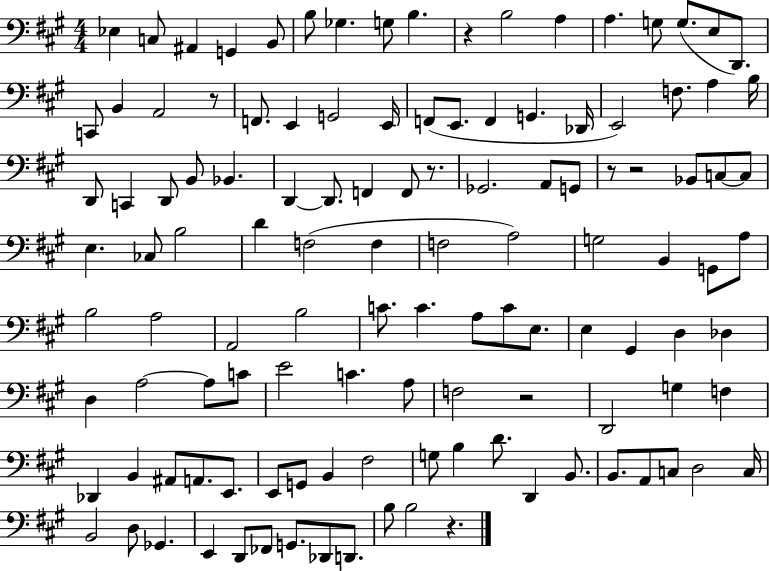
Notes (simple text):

Eb3/q C3/e A#2/q G2/q B2/e B3/e Gb3/q. G3/e B3/q. R/q B3/h A3/q A3/q. G3/e G3/e. E3/e D2/e. C2/e B2/q A2/h R/e F2/e. E2/q G2/h E2/s F2/e E2/e. F2/q G2/q. Db2/s E2/h F3/e. A3/q B3/s D2/e C2/q D2/e B2/e Bb2/q. D2/q D2/e. F2/q F2/e R/e. Gb2/h. A2/e G2/e R/e R/h Bb2/e C3/e C3/e E3/q. Cb3/e B3/h D4/q F3/h F3/q F3/h A3/h G3/h B2/q G2/e A3/e B3/h A3/h A2/h B3/h C4/e. C4/q. A3/e C4/e E3/e. E3/q G#2/q D3/q Db3/q D3/q A3/h A3/e C4/e E4/h C4/q. A3/e F3/h R/h D2/h G3/q F3/q Db2/q B2/q A#2/e A2/e. E2/e. E2/e G2/e B2/q F#3/h G3/e B3/q D4/e. D2/q B2/e. B2/e. A2/e C3/e D3/h C3/s B2/h D3/e Gb2/q. E2/q D2/e Fb2/e G2/e. Db2/e D2/e. B3/e B3/h R/q.